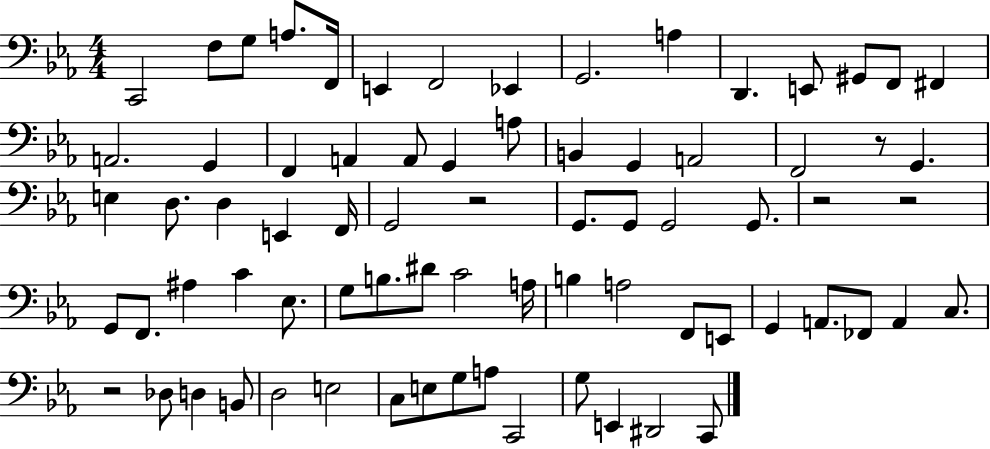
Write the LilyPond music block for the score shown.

{
  \clef bass
  \numericTimeSignature
  \time 4/4
  \key ees \major
  c,2 f8 g8 a8. f,16 | e,4 f,2 ees,4 | g,2. a4 | d,4. e,8 gis,8 f,8 fis,4 | \break a,2. g,4 | f,4 a,4 a,8 g,4 a8 | b,4 g,4 a,2 | f,2 r8 g,4. | \break e4 d8. d4 e,4 f,16 | g,2 r2 | g,8. g,8 g,2 g,8. | r2 r2 | \break g,8 f,8. ais4 c'4 ees8. | g8 b8. dis'8 c'2 a16 | b4 a2 f,8 e,8 | g,4 a,8. fes,8 a,4 c8. | \break r2 des8 d4 b,8 | d2 e2 | c8 e8 g8 a8 c,2 | g8 e,4 dis,2 c,8 | \break \bar "|."
}